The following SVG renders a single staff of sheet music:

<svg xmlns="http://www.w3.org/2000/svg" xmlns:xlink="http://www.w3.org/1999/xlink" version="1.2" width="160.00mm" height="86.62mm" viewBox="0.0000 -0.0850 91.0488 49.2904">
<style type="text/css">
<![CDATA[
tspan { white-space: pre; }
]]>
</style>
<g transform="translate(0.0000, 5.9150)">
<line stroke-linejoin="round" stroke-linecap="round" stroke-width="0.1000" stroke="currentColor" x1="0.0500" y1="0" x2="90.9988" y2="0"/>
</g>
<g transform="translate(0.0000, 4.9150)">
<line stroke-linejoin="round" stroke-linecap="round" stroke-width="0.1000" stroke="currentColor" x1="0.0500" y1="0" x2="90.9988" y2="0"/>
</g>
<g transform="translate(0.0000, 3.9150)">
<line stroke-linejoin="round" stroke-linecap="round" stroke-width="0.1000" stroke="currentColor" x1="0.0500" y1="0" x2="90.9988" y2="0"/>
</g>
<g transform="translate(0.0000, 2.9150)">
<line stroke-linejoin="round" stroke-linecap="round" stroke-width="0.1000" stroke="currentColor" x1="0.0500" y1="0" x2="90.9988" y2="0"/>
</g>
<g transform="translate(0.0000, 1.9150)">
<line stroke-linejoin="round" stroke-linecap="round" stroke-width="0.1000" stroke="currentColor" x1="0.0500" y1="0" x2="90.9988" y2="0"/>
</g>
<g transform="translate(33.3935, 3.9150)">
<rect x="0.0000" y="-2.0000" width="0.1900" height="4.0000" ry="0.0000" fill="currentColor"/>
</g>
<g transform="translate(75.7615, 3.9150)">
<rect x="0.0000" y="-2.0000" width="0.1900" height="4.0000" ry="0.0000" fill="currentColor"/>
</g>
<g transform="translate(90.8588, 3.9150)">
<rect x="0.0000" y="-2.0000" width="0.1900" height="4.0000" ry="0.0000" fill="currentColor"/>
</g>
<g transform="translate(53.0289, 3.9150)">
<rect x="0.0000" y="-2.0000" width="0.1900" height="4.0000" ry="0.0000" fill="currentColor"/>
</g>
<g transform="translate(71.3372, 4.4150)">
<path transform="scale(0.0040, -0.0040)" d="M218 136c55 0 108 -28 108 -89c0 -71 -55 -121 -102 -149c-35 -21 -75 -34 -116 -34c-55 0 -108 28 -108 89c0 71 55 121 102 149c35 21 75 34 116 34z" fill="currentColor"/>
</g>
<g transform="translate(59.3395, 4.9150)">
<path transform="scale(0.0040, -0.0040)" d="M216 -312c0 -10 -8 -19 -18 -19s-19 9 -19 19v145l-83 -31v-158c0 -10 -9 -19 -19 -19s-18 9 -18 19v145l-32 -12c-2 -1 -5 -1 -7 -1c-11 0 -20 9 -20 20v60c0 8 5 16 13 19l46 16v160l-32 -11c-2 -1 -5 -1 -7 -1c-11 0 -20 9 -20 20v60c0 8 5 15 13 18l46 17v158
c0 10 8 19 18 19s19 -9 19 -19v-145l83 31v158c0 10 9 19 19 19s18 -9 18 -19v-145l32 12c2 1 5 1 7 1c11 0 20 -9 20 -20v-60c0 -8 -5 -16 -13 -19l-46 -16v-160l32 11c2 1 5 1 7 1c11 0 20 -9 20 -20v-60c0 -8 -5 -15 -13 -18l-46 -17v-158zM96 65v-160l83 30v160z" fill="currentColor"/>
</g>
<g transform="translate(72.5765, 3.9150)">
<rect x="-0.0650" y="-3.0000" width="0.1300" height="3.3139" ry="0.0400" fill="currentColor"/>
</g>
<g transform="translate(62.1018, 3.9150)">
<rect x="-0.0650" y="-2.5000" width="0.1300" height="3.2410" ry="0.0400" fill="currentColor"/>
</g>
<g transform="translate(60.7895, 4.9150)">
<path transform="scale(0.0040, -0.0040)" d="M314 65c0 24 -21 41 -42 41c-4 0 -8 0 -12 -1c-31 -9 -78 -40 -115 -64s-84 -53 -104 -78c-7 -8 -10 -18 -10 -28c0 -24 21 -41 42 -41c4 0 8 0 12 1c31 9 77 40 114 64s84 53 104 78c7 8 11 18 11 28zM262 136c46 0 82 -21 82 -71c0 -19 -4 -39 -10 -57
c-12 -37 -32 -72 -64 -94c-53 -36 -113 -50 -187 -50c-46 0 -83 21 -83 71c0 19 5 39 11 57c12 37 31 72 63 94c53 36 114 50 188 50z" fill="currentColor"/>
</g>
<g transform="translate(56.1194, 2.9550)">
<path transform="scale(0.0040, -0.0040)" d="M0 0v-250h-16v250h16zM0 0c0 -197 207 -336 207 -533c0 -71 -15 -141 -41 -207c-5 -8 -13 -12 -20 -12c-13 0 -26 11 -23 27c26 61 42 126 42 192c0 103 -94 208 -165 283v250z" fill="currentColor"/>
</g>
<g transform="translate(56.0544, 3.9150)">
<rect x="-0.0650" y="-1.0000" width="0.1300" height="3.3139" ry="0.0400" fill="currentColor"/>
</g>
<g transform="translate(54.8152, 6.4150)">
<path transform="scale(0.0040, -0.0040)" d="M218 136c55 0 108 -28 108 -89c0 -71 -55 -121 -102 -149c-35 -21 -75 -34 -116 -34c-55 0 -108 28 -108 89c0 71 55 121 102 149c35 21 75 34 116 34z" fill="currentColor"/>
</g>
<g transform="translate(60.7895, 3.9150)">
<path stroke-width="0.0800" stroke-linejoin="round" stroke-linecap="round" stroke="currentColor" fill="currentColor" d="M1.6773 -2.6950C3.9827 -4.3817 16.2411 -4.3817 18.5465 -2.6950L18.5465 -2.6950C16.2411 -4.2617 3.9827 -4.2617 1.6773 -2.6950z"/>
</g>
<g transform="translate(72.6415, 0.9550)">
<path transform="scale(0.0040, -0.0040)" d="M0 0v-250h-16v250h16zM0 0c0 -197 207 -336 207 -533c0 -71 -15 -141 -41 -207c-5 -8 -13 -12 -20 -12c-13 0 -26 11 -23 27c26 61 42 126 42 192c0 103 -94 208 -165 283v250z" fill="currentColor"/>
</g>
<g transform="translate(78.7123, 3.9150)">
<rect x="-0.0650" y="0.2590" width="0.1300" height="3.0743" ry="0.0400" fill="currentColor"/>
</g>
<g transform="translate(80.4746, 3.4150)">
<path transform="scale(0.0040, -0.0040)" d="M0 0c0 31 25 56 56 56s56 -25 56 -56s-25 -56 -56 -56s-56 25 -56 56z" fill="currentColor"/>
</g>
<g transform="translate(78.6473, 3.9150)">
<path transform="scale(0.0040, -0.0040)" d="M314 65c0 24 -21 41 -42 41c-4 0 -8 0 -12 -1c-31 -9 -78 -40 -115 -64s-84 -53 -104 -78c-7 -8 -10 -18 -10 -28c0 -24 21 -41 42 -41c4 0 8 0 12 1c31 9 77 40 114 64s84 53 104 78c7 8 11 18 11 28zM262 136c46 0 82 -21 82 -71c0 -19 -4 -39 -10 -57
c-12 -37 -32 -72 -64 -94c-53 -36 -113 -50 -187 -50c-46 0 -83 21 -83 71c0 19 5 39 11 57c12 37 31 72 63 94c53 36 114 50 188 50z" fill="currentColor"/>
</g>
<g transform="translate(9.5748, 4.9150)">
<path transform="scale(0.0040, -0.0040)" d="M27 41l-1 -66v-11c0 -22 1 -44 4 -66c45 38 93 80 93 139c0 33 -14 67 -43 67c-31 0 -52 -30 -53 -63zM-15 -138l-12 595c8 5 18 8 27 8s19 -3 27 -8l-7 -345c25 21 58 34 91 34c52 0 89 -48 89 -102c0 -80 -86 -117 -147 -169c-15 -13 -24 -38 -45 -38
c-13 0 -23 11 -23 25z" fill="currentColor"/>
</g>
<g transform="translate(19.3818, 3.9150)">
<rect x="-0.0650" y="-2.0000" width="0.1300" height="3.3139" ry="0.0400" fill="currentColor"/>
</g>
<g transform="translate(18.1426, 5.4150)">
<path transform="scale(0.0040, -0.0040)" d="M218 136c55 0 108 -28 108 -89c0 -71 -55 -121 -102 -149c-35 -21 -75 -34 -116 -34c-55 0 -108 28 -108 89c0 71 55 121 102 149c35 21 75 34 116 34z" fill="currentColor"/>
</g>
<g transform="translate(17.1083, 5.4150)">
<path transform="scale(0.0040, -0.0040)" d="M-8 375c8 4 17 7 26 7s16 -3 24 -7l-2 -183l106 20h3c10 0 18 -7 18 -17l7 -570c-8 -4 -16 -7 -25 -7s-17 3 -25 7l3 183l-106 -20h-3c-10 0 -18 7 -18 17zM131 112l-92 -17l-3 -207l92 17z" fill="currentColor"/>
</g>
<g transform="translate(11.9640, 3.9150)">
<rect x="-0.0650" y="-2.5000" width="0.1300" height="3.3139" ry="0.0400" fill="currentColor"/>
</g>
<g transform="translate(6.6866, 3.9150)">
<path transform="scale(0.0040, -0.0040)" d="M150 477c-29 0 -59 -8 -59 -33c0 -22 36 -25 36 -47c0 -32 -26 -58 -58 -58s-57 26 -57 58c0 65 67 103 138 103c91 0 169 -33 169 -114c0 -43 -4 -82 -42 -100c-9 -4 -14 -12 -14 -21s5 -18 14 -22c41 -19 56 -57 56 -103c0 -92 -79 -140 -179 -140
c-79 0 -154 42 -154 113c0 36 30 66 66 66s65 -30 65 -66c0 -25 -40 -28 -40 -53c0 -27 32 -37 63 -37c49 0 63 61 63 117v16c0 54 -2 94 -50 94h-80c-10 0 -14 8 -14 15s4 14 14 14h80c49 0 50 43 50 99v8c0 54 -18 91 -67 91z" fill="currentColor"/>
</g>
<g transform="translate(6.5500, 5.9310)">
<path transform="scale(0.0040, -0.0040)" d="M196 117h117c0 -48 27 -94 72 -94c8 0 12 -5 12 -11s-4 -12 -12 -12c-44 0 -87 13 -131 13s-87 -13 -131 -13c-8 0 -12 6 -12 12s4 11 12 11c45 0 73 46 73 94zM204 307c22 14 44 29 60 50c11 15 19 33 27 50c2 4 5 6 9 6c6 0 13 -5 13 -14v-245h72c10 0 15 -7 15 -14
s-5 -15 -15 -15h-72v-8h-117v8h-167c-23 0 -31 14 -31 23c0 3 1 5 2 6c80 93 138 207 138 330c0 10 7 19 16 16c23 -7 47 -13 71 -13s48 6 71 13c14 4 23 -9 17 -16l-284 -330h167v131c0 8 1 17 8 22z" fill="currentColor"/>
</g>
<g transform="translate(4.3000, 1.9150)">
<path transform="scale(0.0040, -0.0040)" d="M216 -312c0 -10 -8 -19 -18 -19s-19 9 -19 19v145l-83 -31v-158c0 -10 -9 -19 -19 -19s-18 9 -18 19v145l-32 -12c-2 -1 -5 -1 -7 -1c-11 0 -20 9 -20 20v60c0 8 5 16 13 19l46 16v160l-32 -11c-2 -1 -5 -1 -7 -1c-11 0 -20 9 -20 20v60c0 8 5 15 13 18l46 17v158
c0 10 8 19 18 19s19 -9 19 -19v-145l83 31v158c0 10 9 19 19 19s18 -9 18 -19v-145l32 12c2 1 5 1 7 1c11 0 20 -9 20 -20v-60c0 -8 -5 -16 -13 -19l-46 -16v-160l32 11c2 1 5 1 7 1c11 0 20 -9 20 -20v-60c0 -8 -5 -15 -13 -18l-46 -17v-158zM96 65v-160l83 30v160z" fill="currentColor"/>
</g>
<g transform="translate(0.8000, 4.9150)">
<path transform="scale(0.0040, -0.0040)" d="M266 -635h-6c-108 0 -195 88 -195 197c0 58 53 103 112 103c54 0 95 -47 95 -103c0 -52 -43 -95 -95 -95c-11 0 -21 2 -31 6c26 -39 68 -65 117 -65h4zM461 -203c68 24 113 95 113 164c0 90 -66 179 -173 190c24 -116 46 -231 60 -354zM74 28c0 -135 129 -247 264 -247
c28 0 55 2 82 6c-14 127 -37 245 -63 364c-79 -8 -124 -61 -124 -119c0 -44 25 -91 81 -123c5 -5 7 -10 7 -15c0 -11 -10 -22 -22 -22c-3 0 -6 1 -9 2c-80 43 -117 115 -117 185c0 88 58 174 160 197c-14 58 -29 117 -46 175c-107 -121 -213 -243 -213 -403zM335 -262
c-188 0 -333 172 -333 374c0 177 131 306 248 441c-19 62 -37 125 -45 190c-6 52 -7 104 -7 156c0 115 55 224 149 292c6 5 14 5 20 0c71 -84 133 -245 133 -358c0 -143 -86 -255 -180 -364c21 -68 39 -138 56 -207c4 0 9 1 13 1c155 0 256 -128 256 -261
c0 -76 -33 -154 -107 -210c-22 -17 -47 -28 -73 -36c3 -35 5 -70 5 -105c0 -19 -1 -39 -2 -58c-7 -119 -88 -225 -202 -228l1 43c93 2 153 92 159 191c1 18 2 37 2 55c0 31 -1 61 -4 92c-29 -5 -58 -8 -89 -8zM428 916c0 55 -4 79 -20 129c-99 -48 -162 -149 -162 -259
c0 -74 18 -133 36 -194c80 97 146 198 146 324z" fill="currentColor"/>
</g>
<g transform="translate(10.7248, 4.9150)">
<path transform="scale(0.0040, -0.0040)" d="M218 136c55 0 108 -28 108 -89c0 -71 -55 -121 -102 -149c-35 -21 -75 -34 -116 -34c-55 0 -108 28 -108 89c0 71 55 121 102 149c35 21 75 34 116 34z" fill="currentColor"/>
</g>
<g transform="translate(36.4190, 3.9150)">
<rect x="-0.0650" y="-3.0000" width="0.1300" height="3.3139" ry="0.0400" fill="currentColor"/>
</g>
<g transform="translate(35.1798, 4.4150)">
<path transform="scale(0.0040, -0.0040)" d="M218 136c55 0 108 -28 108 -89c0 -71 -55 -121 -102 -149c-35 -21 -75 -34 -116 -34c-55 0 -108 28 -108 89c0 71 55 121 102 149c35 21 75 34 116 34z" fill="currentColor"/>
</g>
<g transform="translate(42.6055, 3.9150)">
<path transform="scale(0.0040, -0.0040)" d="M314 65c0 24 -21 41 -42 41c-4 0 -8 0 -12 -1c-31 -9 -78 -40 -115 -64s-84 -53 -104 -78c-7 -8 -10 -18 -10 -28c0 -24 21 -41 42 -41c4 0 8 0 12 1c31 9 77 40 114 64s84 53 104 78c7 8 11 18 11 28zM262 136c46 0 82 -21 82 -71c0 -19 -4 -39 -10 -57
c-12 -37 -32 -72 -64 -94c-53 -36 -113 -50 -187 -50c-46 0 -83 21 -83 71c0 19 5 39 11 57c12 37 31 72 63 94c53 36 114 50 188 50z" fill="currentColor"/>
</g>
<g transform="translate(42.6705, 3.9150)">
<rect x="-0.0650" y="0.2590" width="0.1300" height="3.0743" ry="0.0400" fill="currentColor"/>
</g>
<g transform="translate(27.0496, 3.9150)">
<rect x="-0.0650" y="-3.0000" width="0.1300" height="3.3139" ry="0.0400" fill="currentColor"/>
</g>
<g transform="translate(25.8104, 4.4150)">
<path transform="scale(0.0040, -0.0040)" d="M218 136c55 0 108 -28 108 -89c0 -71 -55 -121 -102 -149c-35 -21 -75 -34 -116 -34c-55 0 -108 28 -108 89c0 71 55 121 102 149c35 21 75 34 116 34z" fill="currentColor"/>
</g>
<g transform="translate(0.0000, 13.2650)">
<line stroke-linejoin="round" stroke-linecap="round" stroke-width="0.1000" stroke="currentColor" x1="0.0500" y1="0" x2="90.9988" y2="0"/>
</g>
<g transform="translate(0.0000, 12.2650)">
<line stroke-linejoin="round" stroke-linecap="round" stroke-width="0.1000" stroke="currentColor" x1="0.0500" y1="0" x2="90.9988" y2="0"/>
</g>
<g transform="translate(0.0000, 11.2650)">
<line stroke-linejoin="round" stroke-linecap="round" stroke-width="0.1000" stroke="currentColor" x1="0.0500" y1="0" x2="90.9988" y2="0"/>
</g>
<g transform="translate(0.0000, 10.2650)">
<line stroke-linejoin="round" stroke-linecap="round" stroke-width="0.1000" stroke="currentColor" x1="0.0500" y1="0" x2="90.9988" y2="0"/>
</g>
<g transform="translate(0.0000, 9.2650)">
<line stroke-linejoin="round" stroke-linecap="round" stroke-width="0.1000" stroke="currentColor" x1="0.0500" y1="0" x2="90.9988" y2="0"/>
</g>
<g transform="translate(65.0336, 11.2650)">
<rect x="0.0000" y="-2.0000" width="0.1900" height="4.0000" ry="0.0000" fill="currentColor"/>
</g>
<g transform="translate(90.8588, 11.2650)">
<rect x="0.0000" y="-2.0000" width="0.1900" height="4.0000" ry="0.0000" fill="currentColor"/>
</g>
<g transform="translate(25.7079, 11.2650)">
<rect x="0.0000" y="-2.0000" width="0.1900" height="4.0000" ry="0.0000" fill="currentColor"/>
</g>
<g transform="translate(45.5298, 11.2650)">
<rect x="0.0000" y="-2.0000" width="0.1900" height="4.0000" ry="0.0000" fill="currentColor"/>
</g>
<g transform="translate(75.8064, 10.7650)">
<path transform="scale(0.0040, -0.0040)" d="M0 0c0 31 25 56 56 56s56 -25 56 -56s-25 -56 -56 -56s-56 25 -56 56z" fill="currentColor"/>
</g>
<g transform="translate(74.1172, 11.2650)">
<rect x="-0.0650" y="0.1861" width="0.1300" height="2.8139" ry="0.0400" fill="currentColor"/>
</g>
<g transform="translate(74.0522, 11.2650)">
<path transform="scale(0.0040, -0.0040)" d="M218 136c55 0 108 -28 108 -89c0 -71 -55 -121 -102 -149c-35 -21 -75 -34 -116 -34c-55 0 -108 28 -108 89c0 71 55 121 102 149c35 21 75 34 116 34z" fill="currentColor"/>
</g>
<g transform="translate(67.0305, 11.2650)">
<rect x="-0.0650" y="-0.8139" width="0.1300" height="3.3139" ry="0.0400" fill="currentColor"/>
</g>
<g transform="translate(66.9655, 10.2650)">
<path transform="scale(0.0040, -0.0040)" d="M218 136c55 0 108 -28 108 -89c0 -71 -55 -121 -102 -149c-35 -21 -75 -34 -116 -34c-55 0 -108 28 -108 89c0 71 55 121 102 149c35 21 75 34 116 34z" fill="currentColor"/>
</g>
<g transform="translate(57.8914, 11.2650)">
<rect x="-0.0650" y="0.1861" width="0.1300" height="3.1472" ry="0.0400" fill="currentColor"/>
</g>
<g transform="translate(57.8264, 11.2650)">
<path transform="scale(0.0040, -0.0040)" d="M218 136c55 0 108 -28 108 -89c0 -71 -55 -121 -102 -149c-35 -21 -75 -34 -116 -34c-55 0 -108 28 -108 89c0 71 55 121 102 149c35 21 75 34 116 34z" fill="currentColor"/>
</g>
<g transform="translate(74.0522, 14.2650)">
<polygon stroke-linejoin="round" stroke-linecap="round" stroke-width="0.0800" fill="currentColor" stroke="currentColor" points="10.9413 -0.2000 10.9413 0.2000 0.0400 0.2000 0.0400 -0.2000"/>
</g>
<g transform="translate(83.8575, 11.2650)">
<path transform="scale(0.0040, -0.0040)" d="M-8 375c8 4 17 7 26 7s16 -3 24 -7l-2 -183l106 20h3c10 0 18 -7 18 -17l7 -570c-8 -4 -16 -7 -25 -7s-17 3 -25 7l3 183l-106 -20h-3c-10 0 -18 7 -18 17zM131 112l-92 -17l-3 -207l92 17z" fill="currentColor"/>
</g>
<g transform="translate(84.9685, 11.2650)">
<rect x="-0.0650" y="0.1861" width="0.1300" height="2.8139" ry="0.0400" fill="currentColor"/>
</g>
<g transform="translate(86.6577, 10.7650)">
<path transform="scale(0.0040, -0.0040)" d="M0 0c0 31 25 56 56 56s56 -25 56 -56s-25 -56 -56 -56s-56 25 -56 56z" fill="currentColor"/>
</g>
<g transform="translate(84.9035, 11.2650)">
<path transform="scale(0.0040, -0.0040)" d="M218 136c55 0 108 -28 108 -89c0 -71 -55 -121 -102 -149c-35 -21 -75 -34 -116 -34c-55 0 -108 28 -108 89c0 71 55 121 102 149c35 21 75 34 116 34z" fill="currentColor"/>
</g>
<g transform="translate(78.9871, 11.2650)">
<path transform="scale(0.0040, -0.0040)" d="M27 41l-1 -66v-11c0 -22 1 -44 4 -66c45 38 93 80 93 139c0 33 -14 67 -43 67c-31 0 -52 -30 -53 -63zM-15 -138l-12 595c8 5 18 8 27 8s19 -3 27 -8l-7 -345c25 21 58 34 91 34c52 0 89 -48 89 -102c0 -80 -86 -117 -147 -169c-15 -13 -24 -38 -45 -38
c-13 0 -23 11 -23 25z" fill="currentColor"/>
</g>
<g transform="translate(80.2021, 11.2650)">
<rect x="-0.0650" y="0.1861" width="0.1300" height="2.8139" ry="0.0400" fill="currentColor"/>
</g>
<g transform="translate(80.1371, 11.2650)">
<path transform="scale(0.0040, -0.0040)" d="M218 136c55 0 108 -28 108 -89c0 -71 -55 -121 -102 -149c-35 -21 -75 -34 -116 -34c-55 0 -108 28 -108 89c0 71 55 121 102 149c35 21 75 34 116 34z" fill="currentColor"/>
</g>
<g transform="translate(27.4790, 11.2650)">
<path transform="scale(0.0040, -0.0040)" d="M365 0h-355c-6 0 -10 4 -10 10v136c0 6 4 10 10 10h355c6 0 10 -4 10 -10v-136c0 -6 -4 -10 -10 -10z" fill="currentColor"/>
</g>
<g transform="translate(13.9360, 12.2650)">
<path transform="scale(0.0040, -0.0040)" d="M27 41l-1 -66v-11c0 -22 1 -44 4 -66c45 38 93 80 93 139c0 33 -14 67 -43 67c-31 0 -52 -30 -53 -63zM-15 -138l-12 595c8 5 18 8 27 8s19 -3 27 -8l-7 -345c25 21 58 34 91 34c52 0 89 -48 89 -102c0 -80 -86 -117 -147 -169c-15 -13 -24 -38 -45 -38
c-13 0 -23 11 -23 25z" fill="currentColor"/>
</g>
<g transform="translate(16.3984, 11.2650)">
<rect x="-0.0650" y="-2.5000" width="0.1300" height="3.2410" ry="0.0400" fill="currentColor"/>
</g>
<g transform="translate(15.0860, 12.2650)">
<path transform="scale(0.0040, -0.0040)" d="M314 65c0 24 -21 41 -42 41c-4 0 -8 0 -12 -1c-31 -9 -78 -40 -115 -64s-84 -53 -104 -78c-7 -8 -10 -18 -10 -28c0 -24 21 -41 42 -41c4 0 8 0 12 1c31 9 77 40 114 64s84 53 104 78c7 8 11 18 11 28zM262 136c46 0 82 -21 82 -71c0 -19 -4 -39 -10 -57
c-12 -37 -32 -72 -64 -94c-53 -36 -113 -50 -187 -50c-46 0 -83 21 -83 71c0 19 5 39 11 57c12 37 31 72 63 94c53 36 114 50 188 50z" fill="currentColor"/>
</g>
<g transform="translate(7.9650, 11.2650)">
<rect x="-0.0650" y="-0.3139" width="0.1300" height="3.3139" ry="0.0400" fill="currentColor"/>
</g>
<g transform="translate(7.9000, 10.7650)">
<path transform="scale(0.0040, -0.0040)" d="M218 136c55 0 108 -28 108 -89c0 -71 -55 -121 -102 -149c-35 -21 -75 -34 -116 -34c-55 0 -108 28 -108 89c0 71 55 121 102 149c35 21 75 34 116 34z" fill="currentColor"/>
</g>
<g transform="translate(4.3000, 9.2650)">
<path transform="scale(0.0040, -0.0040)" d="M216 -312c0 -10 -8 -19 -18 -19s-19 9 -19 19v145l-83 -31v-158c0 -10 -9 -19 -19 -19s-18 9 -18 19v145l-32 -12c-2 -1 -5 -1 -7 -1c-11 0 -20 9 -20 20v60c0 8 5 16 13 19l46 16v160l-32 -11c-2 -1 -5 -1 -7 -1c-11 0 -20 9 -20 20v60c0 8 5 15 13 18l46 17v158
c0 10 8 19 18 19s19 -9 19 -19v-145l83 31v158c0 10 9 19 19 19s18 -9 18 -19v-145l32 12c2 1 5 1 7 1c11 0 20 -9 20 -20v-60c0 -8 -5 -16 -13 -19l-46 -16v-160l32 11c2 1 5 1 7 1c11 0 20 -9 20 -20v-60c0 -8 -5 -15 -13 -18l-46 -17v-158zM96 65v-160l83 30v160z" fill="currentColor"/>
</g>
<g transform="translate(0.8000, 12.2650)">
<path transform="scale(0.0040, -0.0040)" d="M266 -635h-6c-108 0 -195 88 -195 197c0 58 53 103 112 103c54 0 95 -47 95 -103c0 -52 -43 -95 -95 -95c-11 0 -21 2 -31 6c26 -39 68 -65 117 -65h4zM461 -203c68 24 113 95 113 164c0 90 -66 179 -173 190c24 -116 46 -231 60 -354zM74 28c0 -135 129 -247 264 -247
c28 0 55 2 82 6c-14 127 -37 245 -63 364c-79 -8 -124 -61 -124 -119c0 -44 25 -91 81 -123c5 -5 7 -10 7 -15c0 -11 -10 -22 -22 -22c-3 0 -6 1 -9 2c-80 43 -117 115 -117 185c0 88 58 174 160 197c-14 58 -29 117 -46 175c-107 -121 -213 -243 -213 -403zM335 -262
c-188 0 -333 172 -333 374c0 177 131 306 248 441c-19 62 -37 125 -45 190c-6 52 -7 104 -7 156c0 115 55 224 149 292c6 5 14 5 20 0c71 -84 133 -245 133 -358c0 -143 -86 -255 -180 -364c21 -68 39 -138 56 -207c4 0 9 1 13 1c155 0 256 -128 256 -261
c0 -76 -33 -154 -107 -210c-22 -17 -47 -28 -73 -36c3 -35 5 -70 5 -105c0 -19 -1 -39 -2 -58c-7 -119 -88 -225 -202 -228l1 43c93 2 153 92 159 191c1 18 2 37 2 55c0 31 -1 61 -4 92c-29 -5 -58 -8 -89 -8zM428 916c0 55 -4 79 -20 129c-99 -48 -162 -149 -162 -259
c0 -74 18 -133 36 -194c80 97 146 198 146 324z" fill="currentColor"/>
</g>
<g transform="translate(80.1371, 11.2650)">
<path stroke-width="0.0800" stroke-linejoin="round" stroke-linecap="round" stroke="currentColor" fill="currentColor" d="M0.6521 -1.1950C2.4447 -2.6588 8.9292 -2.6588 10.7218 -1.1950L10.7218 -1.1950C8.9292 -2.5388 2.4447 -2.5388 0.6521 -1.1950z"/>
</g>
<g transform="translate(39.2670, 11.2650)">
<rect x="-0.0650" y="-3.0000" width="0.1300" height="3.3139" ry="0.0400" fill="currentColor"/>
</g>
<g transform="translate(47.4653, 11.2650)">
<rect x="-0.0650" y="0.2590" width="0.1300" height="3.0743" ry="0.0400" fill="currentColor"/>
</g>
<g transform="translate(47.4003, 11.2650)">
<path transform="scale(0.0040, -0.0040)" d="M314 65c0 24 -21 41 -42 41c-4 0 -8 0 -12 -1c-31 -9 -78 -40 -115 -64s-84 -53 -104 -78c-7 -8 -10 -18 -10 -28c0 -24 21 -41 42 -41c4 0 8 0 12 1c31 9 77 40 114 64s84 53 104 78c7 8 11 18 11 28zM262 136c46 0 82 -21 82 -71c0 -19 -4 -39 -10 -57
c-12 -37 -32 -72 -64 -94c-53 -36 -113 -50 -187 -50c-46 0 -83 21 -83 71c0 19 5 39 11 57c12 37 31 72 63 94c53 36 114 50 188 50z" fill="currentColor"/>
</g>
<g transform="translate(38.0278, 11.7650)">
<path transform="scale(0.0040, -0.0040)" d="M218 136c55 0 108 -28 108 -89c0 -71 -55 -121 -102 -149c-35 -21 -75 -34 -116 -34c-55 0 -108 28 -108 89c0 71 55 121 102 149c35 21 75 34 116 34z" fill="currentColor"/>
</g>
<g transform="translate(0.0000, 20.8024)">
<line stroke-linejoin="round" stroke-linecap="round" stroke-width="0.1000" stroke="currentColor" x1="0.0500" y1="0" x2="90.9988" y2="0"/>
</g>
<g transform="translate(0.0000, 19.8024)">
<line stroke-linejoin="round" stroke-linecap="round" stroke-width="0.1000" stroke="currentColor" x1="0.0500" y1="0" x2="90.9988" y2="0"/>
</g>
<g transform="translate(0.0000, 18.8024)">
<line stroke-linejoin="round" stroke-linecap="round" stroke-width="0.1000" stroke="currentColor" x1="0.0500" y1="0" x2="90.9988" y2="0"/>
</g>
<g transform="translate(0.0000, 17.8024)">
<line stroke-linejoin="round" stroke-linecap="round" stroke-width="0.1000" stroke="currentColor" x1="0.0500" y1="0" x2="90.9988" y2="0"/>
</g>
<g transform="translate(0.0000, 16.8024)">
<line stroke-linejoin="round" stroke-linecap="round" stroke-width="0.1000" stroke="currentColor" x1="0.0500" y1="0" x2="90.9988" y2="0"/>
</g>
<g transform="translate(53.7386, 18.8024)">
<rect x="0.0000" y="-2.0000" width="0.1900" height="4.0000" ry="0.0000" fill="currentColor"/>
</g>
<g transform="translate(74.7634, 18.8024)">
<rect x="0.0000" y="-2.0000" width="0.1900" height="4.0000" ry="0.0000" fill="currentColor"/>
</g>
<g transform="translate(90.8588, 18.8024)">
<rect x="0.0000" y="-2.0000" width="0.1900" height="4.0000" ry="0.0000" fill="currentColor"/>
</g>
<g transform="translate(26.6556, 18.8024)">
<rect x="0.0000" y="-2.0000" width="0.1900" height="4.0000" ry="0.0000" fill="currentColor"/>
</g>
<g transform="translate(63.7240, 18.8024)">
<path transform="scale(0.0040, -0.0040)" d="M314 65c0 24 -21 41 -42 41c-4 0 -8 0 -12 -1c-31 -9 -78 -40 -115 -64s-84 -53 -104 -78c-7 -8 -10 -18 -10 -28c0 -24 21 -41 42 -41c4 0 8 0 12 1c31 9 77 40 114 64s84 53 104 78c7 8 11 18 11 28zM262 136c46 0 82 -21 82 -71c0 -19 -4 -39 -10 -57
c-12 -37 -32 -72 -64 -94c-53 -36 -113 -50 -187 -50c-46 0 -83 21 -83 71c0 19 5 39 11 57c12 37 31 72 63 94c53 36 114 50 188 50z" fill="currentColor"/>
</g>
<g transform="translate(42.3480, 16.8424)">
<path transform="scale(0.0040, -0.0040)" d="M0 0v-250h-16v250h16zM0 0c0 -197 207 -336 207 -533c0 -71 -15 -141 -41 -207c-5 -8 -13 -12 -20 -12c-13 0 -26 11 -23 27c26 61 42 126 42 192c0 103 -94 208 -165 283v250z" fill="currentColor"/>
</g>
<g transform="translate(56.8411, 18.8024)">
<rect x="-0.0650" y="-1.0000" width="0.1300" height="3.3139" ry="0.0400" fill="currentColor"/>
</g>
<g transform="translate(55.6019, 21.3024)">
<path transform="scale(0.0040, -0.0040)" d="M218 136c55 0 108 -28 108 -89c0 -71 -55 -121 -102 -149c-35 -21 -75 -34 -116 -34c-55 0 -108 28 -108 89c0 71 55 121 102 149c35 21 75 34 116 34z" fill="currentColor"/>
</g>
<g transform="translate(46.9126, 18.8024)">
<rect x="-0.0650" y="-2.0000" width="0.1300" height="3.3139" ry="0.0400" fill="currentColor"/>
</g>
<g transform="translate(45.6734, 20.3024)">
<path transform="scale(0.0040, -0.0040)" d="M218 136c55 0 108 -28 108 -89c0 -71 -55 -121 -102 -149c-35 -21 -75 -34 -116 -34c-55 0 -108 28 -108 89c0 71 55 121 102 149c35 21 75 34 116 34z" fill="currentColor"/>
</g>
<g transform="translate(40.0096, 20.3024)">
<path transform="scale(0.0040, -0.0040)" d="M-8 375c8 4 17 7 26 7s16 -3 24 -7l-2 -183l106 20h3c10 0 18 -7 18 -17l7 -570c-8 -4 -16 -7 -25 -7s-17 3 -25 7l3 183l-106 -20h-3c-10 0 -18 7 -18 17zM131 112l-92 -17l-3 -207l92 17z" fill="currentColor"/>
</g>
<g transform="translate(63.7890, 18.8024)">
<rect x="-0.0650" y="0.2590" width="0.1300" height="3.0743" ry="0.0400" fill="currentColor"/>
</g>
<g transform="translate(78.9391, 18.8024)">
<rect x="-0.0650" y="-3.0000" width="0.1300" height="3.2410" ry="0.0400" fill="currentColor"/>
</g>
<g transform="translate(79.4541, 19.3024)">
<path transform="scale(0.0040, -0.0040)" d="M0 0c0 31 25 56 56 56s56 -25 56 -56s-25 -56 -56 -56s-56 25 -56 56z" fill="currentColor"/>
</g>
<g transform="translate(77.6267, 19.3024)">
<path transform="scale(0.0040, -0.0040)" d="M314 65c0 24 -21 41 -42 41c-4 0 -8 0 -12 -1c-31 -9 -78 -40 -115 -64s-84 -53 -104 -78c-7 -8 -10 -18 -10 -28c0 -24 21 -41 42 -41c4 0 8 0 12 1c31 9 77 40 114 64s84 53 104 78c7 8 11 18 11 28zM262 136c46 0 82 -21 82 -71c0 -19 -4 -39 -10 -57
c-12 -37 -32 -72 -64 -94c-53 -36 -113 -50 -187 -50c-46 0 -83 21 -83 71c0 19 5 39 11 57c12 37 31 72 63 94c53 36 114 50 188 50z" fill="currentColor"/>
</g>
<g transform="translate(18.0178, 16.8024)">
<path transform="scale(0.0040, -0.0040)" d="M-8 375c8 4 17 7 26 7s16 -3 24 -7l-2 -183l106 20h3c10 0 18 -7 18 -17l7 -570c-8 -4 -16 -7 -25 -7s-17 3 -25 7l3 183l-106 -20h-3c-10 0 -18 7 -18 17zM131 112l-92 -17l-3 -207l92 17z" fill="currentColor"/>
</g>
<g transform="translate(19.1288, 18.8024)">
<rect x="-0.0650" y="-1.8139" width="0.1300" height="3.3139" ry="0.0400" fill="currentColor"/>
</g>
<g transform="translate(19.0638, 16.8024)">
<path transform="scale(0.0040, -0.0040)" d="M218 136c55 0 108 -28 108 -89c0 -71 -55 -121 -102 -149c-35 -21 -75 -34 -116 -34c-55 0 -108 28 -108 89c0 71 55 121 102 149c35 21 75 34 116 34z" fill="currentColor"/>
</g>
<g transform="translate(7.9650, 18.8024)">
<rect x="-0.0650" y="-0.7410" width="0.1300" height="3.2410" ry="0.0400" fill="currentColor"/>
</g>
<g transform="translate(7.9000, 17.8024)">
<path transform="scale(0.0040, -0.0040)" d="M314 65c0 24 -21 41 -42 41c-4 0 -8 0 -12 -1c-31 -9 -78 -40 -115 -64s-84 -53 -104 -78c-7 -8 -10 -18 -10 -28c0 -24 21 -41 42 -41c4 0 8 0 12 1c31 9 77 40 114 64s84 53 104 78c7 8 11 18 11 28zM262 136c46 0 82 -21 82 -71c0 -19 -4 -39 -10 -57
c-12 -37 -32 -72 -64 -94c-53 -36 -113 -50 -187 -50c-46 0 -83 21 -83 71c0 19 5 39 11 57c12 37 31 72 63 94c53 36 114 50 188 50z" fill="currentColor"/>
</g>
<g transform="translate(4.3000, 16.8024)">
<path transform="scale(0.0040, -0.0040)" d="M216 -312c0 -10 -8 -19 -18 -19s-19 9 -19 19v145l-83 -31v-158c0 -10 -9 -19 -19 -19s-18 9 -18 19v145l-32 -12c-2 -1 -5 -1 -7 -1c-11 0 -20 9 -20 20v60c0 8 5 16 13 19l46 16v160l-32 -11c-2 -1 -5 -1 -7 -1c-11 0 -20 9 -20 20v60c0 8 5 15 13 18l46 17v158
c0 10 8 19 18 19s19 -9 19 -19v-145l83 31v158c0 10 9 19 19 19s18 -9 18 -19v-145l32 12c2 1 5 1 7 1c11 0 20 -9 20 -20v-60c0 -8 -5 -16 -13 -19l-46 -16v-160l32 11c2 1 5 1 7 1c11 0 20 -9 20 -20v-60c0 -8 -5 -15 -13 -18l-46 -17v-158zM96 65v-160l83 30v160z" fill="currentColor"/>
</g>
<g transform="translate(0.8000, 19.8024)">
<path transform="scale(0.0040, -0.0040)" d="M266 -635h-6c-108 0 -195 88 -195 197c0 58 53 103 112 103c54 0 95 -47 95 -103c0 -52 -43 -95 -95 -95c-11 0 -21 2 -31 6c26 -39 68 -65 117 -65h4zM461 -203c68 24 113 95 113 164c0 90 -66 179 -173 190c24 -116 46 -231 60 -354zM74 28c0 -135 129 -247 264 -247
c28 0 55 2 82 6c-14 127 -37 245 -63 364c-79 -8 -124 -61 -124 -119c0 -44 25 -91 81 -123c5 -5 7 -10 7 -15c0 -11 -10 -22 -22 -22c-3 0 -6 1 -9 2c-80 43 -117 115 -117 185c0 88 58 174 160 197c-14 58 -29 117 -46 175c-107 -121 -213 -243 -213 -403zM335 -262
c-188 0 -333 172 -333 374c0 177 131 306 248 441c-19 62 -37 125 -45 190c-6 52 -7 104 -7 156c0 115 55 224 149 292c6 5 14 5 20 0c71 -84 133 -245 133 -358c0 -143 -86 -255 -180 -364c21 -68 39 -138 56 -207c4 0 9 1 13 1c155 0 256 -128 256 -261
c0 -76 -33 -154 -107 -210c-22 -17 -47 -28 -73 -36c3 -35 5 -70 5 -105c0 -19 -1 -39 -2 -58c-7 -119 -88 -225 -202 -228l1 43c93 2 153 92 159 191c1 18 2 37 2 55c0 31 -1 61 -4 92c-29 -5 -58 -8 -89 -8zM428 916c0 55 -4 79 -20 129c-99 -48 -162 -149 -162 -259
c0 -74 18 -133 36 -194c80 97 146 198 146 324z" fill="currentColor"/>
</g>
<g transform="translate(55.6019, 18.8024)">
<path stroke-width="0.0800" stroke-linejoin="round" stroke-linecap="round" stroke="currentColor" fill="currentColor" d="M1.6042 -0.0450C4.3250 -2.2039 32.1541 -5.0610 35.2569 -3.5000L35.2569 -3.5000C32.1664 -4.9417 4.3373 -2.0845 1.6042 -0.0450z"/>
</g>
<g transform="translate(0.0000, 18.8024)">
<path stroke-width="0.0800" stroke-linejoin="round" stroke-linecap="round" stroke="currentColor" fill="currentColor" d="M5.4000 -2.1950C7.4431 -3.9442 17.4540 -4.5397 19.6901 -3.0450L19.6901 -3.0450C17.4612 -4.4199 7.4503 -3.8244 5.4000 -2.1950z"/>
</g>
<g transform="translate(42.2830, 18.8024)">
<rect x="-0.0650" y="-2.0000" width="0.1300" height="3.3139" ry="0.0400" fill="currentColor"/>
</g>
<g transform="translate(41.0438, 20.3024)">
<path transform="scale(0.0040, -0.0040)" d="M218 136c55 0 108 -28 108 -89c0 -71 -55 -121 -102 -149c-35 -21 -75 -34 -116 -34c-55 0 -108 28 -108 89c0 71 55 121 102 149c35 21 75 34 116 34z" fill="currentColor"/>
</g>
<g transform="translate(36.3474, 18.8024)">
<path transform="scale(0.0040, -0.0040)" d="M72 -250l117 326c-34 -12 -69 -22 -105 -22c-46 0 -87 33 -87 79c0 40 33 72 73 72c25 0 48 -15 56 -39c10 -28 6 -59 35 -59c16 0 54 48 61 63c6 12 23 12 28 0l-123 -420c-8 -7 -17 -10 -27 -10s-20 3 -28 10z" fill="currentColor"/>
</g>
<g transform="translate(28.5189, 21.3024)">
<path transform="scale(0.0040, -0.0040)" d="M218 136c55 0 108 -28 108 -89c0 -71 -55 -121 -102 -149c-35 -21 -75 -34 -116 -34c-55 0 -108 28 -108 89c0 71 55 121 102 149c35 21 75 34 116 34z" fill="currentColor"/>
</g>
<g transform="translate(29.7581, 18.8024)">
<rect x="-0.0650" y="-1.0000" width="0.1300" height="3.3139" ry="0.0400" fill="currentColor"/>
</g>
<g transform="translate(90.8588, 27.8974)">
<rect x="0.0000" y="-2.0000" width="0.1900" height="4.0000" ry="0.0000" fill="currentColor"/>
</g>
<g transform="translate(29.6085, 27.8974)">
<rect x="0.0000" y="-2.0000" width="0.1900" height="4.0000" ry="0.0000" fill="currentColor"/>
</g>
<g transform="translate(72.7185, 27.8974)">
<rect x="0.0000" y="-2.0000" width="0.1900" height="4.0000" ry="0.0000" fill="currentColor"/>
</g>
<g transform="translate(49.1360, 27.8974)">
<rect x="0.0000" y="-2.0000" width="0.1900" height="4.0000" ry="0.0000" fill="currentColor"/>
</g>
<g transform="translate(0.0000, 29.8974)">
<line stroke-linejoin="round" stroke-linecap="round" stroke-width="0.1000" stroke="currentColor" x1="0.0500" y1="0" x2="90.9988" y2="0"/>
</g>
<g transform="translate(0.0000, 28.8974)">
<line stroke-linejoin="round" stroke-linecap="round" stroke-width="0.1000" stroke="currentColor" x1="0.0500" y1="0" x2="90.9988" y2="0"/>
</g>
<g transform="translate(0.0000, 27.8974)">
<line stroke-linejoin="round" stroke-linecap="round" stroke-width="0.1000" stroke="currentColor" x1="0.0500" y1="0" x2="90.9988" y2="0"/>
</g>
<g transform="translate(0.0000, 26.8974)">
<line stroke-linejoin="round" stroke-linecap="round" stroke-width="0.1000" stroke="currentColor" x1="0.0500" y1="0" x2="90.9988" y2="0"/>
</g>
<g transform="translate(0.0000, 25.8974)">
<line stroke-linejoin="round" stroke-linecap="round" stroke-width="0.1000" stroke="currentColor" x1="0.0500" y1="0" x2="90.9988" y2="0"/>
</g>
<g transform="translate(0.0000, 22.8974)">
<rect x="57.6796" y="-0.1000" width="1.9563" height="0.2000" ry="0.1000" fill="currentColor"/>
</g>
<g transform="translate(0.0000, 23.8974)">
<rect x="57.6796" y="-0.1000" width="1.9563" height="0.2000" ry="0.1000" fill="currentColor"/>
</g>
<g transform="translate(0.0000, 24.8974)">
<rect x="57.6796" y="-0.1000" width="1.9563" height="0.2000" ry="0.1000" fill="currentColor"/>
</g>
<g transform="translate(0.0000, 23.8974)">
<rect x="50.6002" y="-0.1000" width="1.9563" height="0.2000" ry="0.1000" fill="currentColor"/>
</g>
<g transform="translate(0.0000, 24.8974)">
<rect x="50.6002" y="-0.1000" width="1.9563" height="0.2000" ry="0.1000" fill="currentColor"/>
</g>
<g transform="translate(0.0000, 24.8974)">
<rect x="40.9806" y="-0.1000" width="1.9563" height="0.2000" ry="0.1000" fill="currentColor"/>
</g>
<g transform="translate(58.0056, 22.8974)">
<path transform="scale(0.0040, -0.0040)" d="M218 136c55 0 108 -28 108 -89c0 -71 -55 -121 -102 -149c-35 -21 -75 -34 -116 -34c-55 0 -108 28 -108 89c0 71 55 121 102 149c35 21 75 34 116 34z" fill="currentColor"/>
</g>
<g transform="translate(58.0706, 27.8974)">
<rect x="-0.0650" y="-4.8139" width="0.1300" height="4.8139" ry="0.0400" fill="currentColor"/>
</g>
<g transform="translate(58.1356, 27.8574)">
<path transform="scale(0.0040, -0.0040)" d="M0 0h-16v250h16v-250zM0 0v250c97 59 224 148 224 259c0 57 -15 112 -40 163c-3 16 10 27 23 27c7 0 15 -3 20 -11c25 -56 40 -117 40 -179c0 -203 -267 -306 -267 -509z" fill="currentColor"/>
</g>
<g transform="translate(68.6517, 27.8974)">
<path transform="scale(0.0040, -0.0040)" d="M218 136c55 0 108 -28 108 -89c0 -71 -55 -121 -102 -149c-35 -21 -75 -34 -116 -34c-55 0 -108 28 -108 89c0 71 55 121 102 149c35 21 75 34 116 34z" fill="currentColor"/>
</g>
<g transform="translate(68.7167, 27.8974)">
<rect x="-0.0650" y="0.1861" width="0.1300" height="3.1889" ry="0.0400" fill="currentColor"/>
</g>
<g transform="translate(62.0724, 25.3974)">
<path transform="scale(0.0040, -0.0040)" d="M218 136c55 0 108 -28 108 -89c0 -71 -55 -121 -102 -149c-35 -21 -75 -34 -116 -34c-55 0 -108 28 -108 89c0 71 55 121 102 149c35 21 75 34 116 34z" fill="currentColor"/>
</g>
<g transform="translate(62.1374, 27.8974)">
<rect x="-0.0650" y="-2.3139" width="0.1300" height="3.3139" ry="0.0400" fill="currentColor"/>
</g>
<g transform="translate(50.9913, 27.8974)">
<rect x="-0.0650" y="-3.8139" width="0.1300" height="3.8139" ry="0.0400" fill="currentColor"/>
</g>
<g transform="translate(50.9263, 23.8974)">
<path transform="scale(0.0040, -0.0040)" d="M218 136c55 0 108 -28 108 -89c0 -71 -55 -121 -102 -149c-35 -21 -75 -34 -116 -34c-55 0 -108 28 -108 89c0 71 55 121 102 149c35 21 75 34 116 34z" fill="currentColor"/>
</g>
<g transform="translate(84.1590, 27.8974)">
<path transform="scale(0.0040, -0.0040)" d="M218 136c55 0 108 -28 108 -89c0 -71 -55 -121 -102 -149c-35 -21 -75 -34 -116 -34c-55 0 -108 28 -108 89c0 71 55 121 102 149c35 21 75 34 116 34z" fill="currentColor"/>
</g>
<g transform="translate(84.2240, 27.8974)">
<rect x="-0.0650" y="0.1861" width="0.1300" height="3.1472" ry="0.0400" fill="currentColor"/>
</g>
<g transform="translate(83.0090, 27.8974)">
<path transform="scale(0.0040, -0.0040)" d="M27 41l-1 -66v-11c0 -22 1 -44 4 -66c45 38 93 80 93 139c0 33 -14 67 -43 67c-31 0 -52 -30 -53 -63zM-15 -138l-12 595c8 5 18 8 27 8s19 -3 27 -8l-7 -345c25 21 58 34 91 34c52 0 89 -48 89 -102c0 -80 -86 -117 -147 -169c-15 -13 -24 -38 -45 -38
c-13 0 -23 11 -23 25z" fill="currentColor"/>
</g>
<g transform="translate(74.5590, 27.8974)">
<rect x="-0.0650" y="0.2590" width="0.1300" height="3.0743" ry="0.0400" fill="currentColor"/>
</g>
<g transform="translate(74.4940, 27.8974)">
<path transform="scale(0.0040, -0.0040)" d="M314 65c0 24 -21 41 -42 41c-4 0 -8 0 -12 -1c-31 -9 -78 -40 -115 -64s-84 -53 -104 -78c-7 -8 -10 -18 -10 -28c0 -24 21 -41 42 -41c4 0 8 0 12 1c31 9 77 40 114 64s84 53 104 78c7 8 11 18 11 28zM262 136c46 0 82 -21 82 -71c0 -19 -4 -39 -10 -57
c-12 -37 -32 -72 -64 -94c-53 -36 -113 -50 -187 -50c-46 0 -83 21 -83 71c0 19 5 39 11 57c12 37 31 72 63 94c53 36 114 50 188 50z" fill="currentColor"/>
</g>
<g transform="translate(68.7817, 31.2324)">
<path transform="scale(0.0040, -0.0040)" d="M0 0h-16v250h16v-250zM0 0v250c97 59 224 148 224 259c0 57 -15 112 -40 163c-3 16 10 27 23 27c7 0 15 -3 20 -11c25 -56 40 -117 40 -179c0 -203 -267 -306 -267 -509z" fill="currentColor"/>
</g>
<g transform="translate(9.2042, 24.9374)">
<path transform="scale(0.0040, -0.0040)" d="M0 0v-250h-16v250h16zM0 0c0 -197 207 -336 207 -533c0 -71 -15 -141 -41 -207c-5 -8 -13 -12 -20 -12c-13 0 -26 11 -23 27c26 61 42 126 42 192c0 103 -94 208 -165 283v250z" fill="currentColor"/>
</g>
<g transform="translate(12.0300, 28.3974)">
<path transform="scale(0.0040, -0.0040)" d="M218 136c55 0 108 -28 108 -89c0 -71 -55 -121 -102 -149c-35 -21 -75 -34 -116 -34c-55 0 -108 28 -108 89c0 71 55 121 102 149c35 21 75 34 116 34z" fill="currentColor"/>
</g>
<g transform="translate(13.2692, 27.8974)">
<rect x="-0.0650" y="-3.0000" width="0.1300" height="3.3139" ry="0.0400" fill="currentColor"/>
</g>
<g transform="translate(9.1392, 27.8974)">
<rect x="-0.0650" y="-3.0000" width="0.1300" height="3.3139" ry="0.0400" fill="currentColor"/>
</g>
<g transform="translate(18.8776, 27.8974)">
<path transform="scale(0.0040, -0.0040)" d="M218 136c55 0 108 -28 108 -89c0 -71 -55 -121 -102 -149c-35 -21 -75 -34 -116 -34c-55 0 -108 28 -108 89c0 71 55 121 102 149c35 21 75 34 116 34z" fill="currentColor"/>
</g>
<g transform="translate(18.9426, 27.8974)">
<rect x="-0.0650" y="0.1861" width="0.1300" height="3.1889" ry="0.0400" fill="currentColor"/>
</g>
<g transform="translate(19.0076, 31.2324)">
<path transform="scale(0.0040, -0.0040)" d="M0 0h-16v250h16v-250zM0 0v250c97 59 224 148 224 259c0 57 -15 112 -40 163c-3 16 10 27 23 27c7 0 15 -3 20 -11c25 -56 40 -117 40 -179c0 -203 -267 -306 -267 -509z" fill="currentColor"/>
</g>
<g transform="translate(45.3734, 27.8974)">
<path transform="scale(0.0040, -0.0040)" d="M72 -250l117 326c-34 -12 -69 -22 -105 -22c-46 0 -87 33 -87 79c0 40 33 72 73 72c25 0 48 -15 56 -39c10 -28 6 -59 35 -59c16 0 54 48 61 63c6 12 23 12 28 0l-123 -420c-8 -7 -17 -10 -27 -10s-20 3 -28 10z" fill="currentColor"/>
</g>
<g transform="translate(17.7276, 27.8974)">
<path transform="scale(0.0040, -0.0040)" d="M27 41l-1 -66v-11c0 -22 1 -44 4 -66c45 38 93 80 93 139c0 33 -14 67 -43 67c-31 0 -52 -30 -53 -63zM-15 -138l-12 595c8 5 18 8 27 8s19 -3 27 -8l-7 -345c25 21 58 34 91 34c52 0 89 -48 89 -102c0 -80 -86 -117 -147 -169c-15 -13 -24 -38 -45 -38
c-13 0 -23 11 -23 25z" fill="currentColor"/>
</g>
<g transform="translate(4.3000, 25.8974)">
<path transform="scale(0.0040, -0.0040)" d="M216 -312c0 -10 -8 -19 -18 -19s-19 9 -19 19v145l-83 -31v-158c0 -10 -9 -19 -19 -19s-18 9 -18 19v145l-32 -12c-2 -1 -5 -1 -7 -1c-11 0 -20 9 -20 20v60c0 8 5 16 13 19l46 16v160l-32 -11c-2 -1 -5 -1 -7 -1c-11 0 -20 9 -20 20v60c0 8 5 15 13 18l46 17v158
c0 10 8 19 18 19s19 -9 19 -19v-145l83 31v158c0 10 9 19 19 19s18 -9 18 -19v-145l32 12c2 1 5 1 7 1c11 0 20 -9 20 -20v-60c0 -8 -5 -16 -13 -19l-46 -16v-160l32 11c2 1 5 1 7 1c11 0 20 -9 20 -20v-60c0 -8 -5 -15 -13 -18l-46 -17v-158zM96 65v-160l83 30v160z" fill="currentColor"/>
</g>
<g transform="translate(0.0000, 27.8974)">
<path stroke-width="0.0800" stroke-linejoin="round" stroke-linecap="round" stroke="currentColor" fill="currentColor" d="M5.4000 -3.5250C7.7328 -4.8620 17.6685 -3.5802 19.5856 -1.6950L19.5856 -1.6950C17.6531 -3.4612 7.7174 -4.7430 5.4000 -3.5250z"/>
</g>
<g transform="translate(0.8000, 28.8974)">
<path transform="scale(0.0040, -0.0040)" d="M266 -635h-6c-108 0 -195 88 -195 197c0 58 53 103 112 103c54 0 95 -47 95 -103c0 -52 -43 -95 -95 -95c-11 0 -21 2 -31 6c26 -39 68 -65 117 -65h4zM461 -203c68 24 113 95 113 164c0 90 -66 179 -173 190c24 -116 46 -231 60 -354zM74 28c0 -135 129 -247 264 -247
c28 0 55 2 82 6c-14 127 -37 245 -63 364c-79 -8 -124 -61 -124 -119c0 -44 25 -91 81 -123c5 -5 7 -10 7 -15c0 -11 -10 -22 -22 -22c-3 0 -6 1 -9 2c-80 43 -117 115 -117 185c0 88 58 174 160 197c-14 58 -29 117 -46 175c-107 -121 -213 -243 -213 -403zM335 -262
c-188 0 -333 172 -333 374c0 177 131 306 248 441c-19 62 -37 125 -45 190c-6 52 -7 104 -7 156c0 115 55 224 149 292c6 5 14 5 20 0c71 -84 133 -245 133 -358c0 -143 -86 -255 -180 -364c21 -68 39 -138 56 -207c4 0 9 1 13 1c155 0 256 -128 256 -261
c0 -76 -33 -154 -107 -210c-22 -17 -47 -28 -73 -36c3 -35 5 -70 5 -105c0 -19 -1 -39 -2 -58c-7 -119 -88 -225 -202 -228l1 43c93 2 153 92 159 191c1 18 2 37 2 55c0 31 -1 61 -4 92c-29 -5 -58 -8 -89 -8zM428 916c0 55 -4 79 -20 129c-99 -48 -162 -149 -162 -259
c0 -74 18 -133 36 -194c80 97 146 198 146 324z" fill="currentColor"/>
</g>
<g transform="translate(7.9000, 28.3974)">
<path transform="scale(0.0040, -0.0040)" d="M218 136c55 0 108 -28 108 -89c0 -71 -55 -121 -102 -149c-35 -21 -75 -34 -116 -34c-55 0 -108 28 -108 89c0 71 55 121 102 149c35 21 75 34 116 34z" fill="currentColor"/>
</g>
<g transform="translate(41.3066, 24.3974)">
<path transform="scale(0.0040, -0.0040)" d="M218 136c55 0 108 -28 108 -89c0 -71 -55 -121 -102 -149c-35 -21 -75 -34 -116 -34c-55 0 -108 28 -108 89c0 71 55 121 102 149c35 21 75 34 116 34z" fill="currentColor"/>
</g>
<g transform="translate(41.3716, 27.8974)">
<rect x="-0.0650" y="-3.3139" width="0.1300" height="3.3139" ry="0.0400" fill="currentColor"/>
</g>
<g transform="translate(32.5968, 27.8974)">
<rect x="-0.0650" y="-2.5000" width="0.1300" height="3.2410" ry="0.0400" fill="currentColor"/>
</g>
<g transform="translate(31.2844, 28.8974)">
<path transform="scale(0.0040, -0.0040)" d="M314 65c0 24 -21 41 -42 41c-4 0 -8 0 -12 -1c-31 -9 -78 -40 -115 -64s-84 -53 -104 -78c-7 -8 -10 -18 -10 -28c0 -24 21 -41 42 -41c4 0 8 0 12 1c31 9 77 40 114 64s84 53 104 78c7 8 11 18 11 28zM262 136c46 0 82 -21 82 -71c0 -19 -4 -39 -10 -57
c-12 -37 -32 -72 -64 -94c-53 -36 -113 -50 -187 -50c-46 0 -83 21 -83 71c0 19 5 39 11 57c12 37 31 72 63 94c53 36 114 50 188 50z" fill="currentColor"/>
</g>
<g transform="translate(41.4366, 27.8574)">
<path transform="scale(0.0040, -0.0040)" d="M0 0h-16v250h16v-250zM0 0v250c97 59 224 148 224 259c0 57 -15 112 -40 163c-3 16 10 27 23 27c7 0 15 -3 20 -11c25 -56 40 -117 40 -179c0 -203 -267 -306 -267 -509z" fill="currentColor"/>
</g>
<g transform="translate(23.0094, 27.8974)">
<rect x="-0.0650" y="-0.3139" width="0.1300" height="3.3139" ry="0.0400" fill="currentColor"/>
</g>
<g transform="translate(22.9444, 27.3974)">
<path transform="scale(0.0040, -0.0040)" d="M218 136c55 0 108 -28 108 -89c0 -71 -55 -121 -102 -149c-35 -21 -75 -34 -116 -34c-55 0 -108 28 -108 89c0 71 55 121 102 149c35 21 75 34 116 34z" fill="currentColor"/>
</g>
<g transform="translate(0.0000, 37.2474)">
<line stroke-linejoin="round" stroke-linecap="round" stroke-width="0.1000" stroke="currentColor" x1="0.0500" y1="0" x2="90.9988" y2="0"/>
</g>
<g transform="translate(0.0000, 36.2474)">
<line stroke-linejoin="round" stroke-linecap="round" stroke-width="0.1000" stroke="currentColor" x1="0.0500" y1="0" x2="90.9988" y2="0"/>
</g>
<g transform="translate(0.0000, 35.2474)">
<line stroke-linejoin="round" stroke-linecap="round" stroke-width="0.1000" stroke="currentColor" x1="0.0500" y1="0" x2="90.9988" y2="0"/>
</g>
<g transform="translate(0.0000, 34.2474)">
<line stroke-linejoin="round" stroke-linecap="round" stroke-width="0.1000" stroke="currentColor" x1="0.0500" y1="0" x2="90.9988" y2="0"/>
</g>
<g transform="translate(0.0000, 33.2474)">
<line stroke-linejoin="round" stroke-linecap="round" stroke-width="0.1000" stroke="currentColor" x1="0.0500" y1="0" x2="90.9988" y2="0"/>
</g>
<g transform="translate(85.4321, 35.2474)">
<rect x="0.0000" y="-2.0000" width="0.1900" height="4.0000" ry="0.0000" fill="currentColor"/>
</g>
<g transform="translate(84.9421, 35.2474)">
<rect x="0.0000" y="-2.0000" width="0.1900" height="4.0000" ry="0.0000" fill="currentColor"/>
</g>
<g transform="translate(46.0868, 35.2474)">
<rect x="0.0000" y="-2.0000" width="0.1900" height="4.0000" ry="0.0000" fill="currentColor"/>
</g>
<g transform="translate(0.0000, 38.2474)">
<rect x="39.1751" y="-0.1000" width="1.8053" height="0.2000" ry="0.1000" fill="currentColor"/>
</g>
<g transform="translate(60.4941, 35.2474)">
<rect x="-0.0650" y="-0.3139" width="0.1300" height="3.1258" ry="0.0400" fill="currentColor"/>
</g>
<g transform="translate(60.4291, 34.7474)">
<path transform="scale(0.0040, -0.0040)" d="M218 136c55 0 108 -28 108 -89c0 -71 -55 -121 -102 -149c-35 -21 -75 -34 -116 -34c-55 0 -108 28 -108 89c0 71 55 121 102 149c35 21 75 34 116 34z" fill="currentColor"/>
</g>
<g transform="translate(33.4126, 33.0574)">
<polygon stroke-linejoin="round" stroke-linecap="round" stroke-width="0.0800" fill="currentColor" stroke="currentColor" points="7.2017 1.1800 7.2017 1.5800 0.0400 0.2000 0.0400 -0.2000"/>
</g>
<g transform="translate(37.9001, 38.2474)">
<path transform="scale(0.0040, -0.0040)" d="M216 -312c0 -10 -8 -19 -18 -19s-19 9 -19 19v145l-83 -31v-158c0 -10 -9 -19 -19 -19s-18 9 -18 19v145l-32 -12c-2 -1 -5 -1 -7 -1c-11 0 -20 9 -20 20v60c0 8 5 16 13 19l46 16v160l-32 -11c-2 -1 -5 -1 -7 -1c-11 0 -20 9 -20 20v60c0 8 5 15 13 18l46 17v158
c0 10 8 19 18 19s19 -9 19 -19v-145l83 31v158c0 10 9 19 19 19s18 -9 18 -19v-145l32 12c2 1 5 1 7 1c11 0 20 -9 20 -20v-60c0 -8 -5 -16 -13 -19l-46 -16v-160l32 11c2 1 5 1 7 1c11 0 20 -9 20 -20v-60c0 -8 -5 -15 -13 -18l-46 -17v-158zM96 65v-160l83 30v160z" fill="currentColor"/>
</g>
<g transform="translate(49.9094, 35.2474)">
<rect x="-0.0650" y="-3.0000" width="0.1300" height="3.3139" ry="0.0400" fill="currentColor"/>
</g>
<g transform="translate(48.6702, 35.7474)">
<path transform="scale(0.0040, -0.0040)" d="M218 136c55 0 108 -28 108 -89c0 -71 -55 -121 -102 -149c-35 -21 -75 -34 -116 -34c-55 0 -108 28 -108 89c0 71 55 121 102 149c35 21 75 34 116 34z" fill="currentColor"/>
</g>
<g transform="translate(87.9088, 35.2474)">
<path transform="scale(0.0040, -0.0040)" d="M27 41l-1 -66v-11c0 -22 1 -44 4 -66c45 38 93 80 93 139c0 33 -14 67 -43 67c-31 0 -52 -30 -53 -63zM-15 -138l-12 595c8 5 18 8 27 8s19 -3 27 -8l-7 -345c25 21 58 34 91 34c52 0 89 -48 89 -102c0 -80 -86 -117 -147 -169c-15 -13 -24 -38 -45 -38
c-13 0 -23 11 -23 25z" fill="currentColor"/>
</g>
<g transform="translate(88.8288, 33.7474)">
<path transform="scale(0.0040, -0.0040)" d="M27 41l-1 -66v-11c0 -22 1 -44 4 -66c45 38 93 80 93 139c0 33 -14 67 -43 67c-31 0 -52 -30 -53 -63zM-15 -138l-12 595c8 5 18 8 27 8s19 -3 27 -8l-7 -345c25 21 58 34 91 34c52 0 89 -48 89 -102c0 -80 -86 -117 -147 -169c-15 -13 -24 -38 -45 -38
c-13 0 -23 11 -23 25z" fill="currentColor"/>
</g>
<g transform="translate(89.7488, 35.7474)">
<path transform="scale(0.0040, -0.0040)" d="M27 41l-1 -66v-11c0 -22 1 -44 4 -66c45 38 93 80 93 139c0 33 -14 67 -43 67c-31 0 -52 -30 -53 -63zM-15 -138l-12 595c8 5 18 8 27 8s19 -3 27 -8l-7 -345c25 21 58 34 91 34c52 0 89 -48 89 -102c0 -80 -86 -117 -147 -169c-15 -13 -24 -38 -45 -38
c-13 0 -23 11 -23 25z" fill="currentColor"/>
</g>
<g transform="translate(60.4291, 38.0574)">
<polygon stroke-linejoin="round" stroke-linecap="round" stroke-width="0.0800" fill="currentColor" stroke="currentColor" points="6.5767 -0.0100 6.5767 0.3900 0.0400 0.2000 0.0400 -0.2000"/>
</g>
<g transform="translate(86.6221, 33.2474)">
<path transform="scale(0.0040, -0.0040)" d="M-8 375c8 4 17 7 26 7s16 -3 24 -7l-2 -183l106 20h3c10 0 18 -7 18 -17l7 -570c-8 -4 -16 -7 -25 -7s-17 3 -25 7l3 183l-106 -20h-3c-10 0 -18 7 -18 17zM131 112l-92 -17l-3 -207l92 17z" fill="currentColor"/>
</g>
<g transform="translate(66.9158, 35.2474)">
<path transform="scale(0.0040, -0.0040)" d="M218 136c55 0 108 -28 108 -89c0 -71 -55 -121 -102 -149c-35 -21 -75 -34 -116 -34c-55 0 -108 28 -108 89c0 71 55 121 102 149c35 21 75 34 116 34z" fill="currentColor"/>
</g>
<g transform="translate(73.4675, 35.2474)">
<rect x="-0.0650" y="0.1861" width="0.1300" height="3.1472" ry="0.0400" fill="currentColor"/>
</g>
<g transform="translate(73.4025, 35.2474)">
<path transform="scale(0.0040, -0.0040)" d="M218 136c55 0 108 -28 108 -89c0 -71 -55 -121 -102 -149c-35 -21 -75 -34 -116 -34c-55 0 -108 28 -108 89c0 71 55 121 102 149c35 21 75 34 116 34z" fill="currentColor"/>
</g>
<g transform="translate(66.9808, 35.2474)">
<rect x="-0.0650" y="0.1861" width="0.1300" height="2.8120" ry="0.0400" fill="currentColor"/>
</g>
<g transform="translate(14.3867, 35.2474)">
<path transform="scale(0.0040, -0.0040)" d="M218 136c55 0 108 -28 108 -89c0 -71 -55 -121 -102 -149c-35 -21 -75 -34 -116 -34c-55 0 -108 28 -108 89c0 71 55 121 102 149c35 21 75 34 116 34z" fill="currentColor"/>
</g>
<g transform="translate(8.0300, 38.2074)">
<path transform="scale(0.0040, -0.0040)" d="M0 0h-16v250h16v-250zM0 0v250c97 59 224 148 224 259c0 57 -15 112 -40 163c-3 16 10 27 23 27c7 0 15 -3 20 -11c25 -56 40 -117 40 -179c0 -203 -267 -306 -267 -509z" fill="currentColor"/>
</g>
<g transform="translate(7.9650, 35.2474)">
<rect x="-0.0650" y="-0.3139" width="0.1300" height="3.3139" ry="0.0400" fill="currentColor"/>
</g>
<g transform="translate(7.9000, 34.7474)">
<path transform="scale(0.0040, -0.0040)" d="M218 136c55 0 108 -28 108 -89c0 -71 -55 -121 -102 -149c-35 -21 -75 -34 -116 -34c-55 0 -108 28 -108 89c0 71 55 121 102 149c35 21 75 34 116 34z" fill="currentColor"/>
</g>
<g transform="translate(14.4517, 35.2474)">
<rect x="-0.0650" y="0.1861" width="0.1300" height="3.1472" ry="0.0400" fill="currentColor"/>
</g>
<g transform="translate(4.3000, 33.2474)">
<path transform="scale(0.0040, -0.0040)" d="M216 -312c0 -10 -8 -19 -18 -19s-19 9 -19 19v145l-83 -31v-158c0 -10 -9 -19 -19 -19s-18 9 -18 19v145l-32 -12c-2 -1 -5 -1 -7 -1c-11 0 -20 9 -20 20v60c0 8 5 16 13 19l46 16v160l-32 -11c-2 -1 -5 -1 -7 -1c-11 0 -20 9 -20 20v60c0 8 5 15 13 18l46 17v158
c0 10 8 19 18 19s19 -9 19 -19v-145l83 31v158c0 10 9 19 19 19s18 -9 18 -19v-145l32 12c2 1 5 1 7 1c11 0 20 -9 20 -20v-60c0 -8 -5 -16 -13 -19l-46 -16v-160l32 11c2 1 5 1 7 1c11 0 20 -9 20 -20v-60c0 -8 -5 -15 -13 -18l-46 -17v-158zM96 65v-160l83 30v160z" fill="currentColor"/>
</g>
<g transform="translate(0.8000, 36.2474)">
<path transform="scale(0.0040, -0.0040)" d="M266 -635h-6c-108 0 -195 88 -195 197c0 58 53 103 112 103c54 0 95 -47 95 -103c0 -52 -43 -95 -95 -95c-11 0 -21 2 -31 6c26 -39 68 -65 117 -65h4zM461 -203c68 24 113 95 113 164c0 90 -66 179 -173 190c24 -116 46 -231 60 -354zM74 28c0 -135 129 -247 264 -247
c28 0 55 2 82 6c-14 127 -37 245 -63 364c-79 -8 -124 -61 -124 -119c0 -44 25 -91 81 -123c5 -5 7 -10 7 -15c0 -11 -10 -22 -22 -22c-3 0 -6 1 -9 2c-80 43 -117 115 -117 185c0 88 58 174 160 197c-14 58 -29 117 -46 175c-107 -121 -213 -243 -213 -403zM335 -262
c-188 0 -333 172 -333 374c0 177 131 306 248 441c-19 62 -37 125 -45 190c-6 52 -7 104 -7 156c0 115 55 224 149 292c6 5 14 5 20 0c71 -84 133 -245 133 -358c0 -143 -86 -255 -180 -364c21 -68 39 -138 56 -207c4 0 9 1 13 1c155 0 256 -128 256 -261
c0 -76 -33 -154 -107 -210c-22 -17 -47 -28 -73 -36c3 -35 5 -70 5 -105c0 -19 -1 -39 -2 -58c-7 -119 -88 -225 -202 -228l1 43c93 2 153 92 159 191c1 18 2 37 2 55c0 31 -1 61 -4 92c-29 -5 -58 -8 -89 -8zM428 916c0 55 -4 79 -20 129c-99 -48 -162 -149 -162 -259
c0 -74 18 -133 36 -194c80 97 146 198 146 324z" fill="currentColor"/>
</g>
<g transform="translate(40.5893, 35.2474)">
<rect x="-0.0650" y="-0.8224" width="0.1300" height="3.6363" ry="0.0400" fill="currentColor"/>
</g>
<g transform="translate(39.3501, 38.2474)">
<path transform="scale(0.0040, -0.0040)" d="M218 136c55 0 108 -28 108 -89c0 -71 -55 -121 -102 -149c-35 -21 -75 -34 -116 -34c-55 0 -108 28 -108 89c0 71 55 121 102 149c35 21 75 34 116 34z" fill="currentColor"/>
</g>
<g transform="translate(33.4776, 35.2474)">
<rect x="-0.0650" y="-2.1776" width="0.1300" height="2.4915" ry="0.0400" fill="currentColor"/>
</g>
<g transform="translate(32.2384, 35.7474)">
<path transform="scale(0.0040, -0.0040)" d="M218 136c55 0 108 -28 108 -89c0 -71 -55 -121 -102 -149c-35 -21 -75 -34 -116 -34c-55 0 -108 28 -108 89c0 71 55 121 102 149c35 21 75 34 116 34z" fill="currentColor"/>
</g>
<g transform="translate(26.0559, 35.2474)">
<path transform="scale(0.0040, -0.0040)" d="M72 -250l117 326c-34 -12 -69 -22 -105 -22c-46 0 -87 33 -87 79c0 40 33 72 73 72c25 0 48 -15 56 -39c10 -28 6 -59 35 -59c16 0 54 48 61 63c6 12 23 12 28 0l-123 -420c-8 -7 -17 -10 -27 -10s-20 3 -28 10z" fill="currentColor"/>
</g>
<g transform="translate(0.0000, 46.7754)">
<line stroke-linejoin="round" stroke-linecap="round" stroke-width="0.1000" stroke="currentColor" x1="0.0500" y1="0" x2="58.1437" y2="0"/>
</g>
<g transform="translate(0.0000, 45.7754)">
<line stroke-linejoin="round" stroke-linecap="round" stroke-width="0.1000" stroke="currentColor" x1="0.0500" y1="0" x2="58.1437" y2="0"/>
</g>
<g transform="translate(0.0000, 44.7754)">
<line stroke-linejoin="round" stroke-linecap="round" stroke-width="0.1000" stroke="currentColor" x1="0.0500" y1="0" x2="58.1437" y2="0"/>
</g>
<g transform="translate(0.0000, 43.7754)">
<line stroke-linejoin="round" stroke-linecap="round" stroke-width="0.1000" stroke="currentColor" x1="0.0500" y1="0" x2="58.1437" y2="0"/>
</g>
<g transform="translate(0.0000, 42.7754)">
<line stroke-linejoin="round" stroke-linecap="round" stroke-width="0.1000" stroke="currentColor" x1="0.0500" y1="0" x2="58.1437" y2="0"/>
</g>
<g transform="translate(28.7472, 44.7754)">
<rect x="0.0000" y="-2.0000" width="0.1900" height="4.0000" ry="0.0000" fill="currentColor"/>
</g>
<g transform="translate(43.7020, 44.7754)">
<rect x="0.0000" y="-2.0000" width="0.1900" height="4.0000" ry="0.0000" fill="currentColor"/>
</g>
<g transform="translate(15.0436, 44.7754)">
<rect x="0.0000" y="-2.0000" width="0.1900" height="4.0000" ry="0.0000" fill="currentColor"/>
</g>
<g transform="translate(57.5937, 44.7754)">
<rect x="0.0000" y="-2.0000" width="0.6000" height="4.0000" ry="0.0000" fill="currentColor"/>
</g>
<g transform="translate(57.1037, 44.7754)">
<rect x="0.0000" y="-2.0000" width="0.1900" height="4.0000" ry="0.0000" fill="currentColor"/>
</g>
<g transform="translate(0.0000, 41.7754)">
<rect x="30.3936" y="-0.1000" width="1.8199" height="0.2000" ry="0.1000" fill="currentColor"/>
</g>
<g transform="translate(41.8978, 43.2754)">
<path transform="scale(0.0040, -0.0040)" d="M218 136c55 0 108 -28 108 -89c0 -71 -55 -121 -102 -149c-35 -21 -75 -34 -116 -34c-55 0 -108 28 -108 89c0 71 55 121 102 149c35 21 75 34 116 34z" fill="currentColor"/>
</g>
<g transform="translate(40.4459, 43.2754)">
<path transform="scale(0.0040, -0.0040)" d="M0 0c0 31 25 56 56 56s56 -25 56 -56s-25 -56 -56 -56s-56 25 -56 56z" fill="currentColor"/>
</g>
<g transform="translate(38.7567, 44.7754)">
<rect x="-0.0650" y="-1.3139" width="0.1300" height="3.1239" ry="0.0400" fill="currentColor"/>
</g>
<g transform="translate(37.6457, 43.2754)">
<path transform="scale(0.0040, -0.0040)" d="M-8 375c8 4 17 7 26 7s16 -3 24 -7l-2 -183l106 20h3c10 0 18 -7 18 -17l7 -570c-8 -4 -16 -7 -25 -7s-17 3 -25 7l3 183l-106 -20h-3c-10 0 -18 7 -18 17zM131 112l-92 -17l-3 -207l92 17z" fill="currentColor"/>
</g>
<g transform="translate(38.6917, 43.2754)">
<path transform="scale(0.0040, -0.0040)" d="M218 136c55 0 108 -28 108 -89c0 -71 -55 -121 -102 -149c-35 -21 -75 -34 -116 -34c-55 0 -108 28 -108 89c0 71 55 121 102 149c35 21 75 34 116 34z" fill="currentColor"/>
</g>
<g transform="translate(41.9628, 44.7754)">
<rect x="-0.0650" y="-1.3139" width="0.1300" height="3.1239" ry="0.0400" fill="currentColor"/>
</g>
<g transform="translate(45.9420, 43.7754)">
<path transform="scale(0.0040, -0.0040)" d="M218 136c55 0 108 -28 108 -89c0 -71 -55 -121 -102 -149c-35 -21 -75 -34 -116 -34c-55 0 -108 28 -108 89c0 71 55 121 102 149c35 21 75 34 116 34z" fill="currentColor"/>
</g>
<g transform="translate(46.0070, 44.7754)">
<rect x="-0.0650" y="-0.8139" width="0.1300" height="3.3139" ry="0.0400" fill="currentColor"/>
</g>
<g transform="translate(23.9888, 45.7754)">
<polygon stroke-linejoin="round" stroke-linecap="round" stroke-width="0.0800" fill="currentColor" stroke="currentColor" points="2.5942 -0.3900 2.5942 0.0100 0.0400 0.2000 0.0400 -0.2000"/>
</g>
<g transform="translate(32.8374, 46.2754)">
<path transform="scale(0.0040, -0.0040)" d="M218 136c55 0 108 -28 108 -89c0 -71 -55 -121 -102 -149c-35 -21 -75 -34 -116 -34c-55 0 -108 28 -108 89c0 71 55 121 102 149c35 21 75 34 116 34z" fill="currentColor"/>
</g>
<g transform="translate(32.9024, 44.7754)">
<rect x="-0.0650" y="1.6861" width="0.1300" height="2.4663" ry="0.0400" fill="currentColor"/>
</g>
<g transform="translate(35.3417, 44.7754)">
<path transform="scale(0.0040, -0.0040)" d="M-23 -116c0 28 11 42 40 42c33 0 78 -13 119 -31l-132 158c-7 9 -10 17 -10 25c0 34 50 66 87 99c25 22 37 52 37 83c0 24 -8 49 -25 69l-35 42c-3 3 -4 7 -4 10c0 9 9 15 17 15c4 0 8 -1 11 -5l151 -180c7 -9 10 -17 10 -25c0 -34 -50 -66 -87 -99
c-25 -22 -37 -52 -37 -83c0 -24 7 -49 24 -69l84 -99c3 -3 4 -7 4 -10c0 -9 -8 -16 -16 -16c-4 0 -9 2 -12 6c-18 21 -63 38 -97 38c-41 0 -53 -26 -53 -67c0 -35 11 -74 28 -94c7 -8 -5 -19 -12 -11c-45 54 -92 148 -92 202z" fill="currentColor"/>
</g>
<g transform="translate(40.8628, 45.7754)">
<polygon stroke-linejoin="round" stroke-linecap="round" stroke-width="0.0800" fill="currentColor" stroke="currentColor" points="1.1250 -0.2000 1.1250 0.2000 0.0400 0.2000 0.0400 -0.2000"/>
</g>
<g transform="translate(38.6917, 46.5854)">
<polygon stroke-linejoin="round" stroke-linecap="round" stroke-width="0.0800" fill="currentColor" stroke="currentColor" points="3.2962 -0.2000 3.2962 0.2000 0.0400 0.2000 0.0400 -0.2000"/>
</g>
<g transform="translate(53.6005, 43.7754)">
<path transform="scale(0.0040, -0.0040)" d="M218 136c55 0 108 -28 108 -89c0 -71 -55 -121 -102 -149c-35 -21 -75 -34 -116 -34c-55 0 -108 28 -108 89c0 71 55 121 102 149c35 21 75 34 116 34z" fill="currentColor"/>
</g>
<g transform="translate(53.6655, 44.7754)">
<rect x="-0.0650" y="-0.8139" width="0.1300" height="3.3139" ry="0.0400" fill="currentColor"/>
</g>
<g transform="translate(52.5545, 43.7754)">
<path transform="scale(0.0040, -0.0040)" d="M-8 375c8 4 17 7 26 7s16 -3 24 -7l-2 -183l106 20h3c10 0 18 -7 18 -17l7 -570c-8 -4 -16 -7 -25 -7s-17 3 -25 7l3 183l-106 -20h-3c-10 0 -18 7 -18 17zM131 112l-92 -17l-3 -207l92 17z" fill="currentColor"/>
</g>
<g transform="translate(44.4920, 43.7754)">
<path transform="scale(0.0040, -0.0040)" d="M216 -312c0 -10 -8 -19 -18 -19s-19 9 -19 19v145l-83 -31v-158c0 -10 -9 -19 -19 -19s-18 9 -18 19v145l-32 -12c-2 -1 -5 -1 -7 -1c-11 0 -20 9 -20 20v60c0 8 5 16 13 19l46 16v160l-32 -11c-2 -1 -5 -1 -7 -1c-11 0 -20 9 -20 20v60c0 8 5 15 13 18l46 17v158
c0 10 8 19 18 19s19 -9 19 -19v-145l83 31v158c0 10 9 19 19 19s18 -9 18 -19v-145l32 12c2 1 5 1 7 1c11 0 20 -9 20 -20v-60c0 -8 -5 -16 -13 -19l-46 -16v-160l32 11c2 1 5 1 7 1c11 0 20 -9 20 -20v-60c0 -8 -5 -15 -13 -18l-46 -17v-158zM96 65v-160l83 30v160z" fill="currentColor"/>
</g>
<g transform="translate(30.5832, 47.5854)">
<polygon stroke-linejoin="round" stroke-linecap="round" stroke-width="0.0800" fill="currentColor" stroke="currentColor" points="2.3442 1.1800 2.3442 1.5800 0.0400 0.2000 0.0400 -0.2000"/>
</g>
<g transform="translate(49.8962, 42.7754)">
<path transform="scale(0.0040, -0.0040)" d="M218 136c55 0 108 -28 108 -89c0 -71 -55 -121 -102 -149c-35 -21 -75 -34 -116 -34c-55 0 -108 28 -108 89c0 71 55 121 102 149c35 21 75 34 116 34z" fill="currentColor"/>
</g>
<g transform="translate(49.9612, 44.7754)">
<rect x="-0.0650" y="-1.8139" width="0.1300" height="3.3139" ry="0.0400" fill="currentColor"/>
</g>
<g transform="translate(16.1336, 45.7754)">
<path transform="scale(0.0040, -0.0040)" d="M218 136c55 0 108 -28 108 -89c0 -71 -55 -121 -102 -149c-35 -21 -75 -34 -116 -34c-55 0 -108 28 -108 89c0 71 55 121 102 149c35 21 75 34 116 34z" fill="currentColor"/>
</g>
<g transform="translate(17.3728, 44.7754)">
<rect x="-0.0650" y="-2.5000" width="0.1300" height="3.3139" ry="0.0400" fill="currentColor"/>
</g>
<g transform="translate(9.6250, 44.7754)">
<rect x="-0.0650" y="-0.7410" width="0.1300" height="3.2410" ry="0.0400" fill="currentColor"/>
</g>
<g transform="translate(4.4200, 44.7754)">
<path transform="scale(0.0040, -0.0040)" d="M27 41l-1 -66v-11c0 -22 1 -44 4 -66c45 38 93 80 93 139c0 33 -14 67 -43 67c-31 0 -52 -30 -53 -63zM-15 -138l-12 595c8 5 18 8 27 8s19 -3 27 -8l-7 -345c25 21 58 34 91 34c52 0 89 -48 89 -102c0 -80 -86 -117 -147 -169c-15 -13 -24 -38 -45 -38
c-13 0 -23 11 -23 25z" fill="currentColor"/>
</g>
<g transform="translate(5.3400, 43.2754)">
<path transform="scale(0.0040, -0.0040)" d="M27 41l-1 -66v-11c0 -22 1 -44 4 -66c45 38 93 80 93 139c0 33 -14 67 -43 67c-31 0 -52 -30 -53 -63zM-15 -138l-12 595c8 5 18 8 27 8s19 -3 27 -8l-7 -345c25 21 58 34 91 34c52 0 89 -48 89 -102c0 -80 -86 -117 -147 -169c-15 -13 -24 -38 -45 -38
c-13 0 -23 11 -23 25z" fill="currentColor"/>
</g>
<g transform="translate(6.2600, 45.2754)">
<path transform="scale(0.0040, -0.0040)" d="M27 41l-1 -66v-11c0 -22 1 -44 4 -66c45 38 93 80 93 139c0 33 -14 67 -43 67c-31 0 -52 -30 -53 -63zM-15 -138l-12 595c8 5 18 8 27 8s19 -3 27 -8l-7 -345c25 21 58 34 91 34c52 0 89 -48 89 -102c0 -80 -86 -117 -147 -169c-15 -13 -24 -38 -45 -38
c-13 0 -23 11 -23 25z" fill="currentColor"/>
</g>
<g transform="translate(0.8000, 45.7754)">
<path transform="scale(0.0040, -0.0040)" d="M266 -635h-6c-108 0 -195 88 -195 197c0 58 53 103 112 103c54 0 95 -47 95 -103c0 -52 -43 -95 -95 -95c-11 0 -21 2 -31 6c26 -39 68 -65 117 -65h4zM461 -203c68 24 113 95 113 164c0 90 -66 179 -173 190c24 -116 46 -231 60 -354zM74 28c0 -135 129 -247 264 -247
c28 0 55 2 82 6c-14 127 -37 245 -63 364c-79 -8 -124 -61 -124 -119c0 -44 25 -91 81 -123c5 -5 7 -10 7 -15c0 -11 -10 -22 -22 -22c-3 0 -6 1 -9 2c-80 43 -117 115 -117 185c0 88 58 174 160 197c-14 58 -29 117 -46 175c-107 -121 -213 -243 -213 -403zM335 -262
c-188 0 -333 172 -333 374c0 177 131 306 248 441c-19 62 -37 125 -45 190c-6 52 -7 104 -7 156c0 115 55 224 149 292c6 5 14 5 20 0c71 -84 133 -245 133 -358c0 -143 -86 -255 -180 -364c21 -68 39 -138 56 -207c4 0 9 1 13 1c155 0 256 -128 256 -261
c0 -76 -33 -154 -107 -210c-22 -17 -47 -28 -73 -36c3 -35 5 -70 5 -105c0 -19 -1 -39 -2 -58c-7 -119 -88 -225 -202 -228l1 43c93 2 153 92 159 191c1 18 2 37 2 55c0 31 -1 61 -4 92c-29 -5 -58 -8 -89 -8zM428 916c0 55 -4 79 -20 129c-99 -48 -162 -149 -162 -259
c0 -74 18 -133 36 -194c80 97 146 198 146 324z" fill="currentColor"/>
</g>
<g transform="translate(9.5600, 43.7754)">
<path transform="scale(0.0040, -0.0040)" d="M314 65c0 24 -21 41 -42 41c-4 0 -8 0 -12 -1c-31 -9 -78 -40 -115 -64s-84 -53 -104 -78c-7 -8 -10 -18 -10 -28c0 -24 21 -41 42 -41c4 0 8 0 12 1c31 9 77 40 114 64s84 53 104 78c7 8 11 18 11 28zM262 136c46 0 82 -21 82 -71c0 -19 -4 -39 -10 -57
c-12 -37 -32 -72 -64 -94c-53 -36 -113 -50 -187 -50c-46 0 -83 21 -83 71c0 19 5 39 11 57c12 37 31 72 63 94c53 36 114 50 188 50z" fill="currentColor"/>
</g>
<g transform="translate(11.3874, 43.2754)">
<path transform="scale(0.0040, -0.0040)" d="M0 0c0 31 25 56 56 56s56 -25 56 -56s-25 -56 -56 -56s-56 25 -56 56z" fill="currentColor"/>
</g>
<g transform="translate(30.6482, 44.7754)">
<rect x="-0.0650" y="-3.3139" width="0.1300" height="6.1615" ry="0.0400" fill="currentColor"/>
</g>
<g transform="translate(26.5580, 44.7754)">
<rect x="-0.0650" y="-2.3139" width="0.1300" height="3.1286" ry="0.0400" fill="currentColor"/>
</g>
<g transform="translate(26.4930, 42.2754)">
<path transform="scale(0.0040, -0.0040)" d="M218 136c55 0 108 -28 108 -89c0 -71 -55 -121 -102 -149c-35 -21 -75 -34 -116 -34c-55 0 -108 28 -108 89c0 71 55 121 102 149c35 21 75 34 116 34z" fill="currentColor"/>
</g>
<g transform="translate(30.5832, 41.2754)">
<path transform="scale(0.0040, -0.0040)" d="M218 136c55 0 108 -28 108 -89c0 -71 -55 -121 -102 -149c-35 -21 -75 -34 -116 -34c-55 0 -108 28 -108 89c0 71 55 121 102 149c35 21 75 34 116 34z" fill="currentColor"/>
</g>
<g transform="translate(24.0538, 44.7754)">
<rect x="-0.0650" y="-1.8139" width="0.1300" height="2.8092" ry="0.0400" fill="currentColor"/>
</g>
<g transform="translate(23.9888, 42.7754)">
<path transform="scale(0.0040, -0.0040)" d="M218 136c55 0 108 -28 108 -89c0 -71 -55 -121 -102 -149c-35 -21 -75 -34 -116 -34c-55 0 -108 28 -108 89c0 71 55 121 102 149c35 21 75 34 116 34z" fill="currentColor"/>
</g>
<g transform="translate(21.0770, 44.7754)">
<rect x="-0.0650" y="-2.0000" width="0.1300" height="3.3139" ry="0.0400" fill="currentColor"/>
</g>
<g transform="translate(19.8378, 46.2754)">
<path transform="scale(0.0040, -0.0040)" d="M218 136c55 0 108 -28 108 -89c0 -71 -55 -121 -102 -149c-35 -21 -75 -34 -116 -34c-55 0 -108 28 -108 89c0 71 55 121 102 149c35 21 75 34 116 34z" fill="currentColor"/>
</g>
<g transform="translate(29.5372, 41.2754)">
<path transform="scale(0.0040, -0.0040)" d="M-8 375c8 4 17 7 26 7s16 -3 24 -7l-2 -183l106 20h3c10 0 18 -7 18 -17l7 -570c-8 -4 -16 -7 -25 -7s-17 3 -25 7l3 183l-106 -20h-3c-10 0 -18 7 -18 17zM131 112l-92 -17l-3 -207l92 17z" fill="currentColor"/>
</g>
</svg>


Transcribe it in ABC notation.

X:1
T:
M:3/4
L:1/8
K:G
_G2 =F2 A2 | A2 B4 | D (^G4 A | B6) |
c2 _G4 | z4 A2 | B4 B2 | d2 B3/2 (_B =B3/2 |
d4 =f2) | D2 z =F =F2 | (D2 B4 | A6 |
A A2 _B) c2 | G4 b z | c'2 e' g2 B | B4 _B2 |
c B2 z A ^C | A2 c B B2 ||
K:Cm
d6 | G2 F2 f g | =b F z2 =e3/2 =e/2 | ^d2 f2 =d2 |]